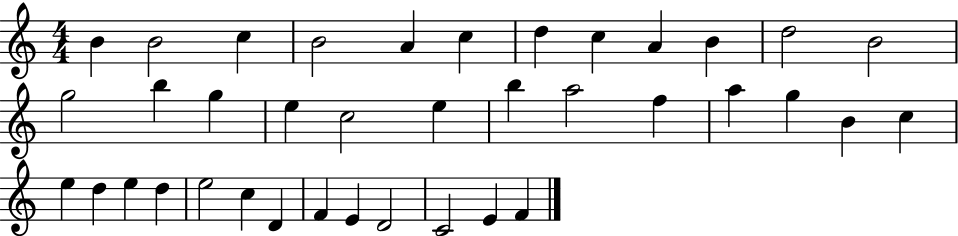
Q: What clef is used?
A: treble